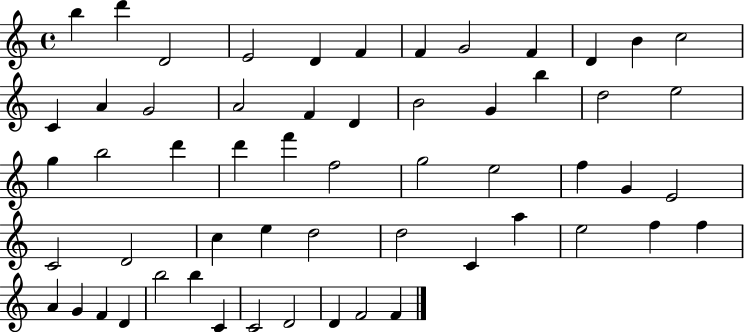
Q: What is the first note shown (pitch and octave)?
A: B5